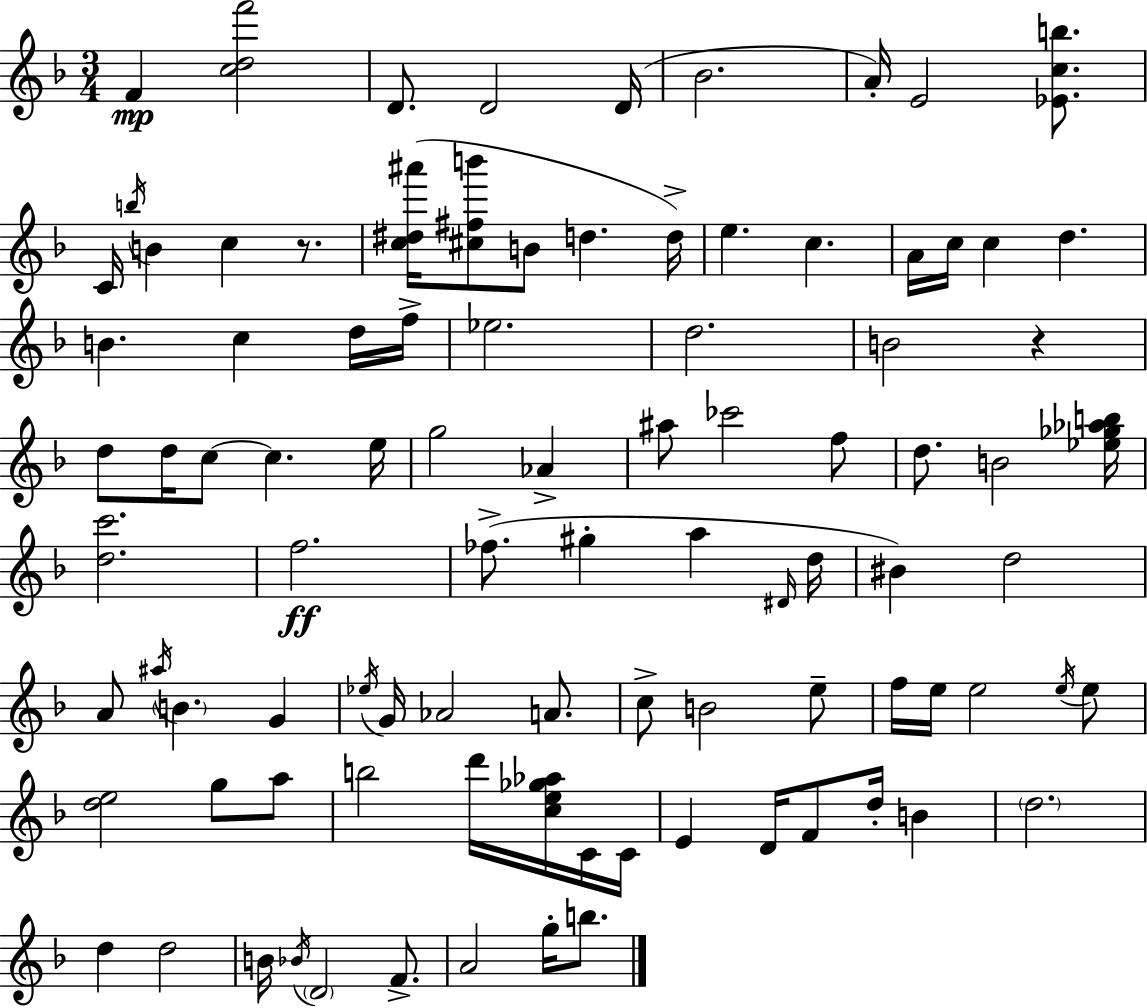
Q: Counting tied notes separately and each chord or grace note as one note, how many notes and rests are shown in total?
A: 94